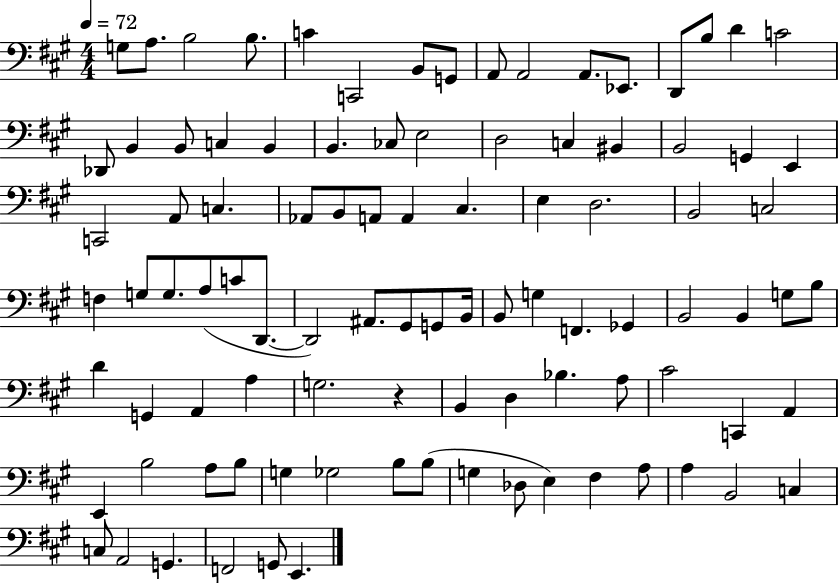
X:1
T:
M:4/4
L:1/8
Q:1/4=72
K:A clef=bass
=G, A,3/2 B,4 B,3/2 | =C2 =C,,4 B,, =G,, | A,, A,,4 A,,3/2 _E,,3/2 | D,, B, D2 =C4 |
_D,, B,,2 B,, =C,2 B,,2 | B,,3 _C, E,4 | D,4 =C,2 ^B,,2 | B,,4 =G,,2 E,,2 |
=C,,4 A,, =C,3 | _A,, B,, =A,, =A,,2 C,3 | E,2 D,6 | B,,4 =C,4 |
=F,2 =G, =G,3/2 (A, =C D,,3/2- | D,,4) ^A,,3/2 G,, =G,, B,,/2 | B,, =G,2 =F,,3 _G,,2 | B,,4 B,,2 =G, B, |
D2 =G,,2 A,,2 A,2 | =G,6 z2 | B,,2 D,2 _B,3 A, | C4 =C,,2 A,,2 |
E,,2 B,4 A, B, | =G,2 _G,4 B, (B, | =G,2 _D, E,2) F,2 A, | A,2 B,,4 =C,2 |
=C, A,,4 =G,,3 | =F,,4 =G,, E,,3 |]